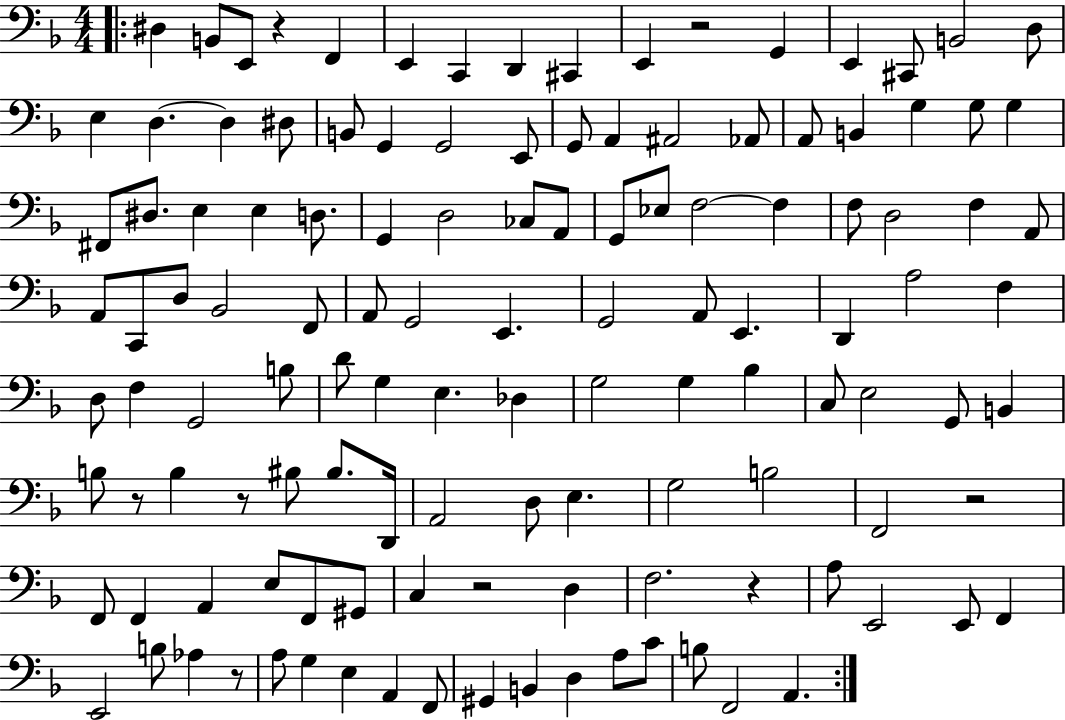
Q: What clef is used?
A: bass